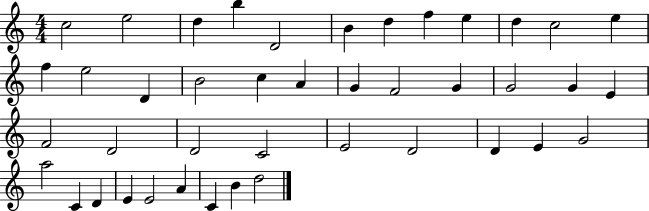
X:1
T:
M:4/4
L:1/8
K:C
c4 e4 | d2 b2 D4 | B2 d2 f2 e2 | d2 c4 e2 |
f2 e4 D2 | B4 c2 A2 | G2 F4 G2 | G4 G2 E2 |
F4 D4 | D4 C4 | E4 D4 | D2 E2 G4 |
a4 C2 D2 | E2 E4 A2 | C2 B2 d4 |]